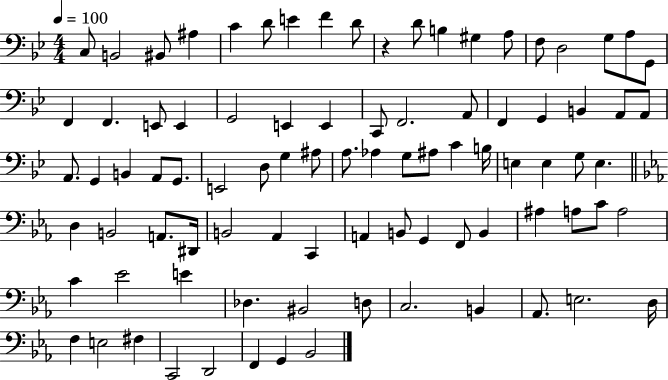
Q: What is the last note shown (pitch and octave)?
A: Bb2